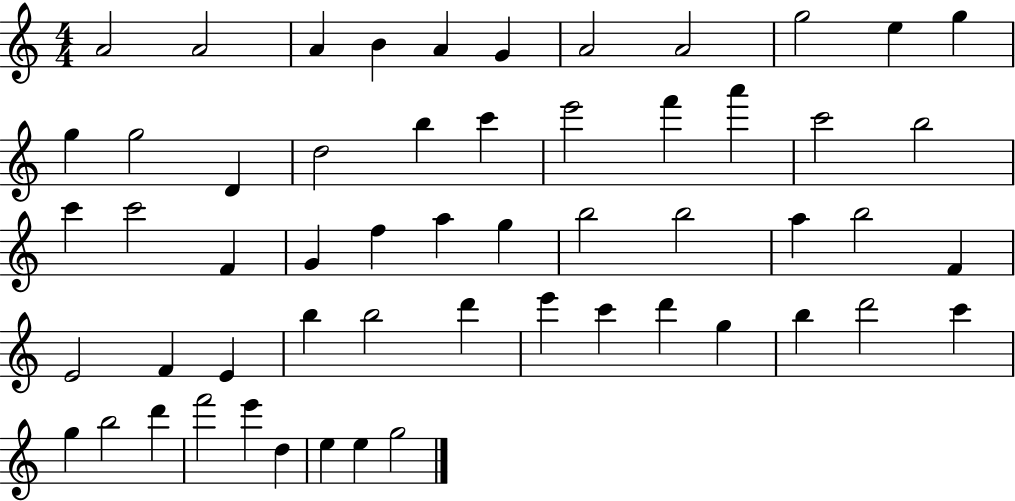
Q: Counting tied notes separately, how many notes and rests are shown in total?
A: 56